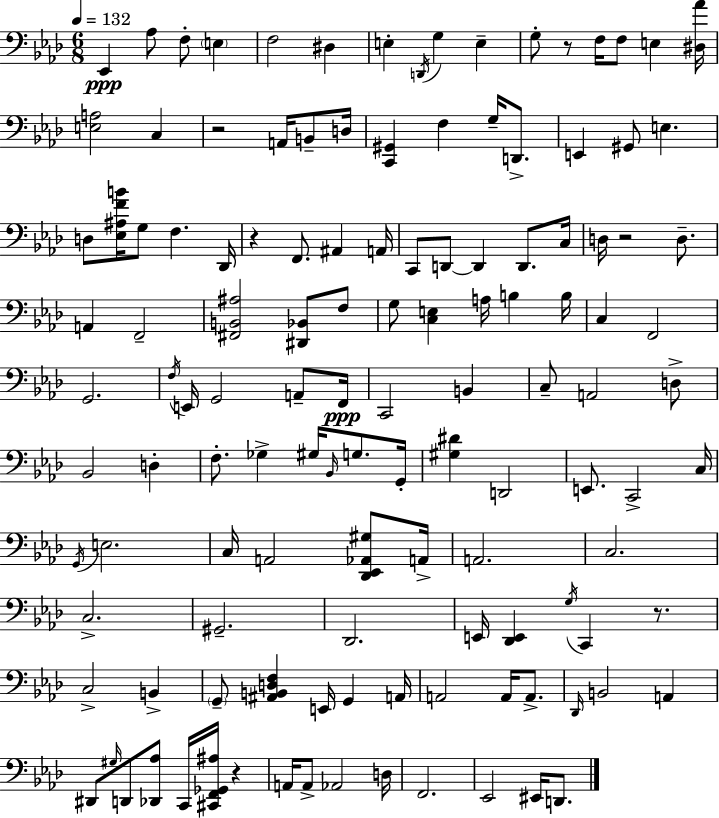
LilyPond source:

{
  \clef bass
  \numericTimeSignature
  \time 6/8
  \key f \minor
  \tempo 4 = 132
  ees,4\ppp aes8 f8-. \parenthesize e4 | f2 dis4 | e4-. \acciaccatura { d,16 } g4 e4-- | g8-. r8 f16 f8 e4 <dis aes'>16 | \break <e a>2 c4 | r2 a,16 b,8-- d16 | <c, gis,>4 f4 g16-- d,8.-> | e,4 gis,8 e4. | \break d8 <ees ais f' b'>16 g8 f4. des,16 | r4 f,8. ais,4 a,16 | c,8 d,8~ d,4 d,8. c16 | d16 r2 d8.-- | \break a,4 f,2-- | <fis, b, ais>2 <dis, bes,>8 f8 | g8 <c e>4 a16 b4 b16 | c4 f,2 | \break g,2. | \acciaccatura { f16 } e,16 g,2 a,8-- f,16\ppp | c,2 b,4 | c8-- a,2 d8-> | \break bes,2 d4-. | f8.-. ges4-> gis16 \grace { bes,16 } g8. g,16-. | <gis dis'>4 d,2 | e,8. c,2-> c16 | \break \acciaccatura { g,16 } e2. | c16 a,2 <des, ees, aes, gis>8 a,16-> | a,2. | c2. | \break c2.-> | gis,2.-- | des,2. | e,16 <des, e,>4 \acciaccatura { g16 } c,4 r8. | \break c2-> b,4-> | \parenthesize g,8-- <ais, b, d f>4 e,16 g,4 a,16 | a,2 a,16 a,8.-> | \grace { des,16 } b,2 a,4 | \break dis,8 \grace { gis16 } d,8 <des, aes>8 c,16 <cis, f, ges, ais>16 r4 | a,16 a,8-> aes,2 d16 | f,2. | ees,2 eis,16 d,8. | \break \bar "|."
}